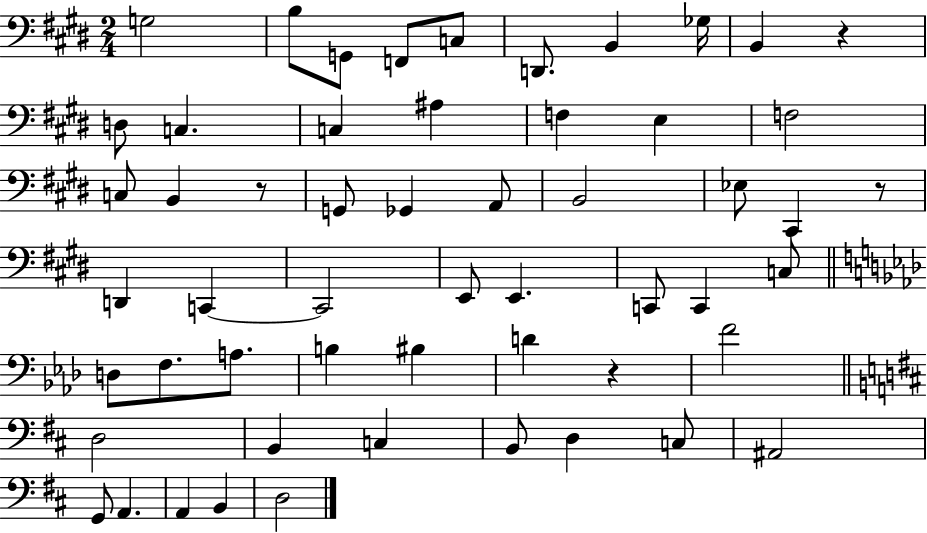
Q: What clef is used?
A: bass